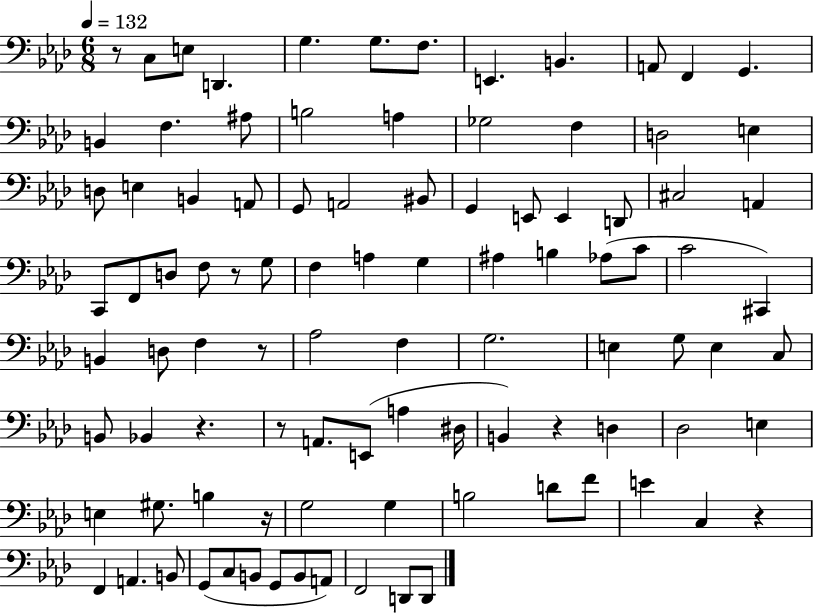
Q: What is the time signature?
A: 6/8